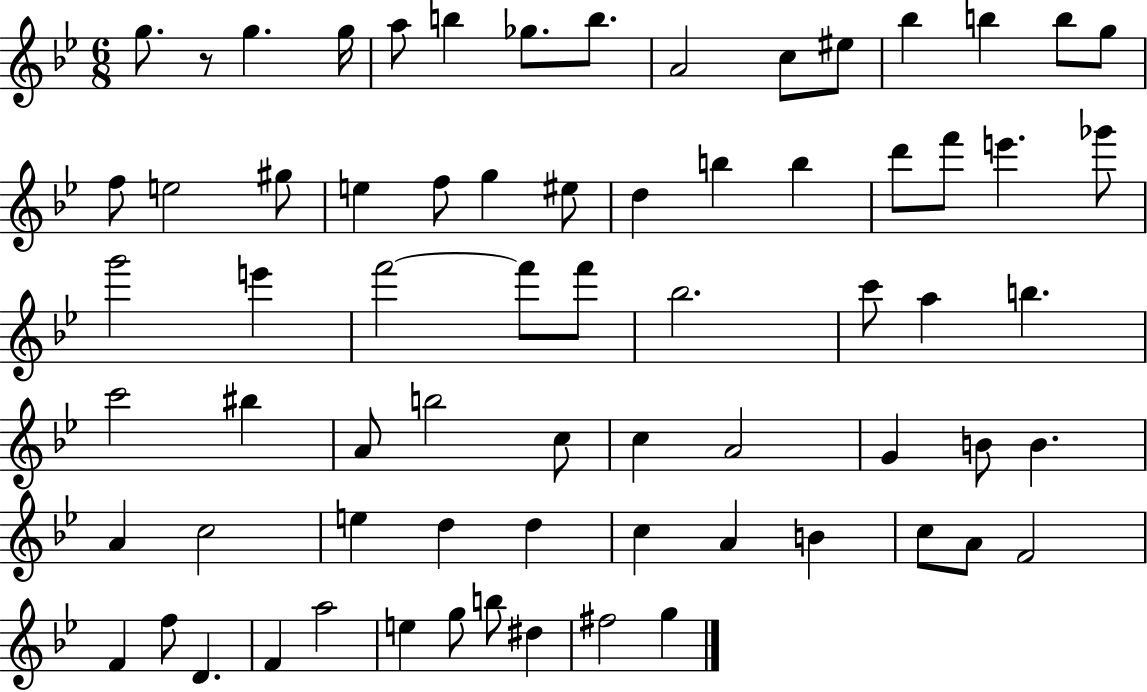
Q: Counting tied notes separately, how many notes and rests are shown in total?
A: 70